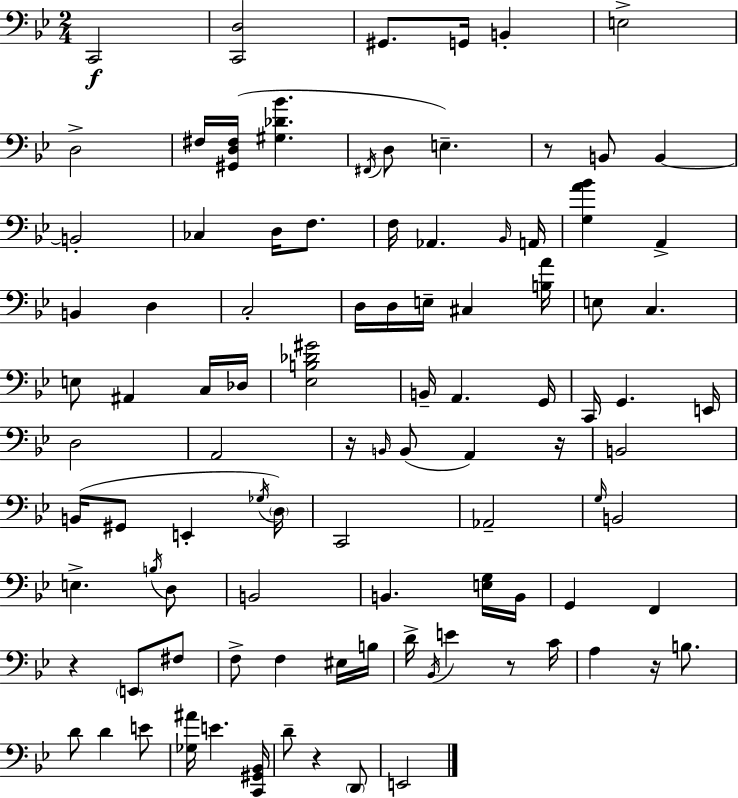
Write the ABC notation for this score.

X:1
T:
M:2/4
L:1/8
K:Bb clef=bass
!f!C,,4 | [C,,D,]4 | ^G,,3/2 =G,,/2 .=B,,2 | !accent!=E,4 |
!accent!D,4 | ^F,/2 ([^G,,D,^F,]/2 [^G,_DB]3 | {/^F,,/2} D, !tenuto!=E,3) | z =B,, =B,,2- |
.=B,,4 | _C,2 D,/2 F,3/2 | F,/2 _A,,3 {B,,/2} =A,,/2 | [G,AB]2 !accent!A,,2 |
=B,,2 D,2 | .C,4 | D,/2 D,/2 !tenuto!=E,/2 ^C,2 [=B,A]/2 | =E, C,3 |
=E, ^A,,2 C,/2 _D,/2 | [E,=B,_D^G]4 | !tenuto!=B,,/2 A,,3 G,,/2 | C,,/2 G,,3 =E,,/2 |
D,4 | A,,4 | z/2 {=B,,/2} (=B,, A,,2) z/2 | =B,,4 |
(=B,,/2 ^G,, .=E,,2 {/_G,/2} D,/2) | C,,4 | !tenuto!_A,,4 | {G,/2} =B,,4 |
!accent!=E,3 {/=B,/2} D, | =B,,4 | =B,,3 [=E,G,]/2 =B,,/2 | G,,2 F,,2 |
z2 =E,, ^F, | !accent!F, F,2 ^E,/2 =B,/2 | !accent!D/2 {/B,,/2} =E2 z C/2 | A,2 z/2 =B,3/2 |
D D2 =E | [_G,^A]/2 =E3 [C,,^G,,B,,]/2 | !tenuto!D z2 D,, | =E,,4 |]